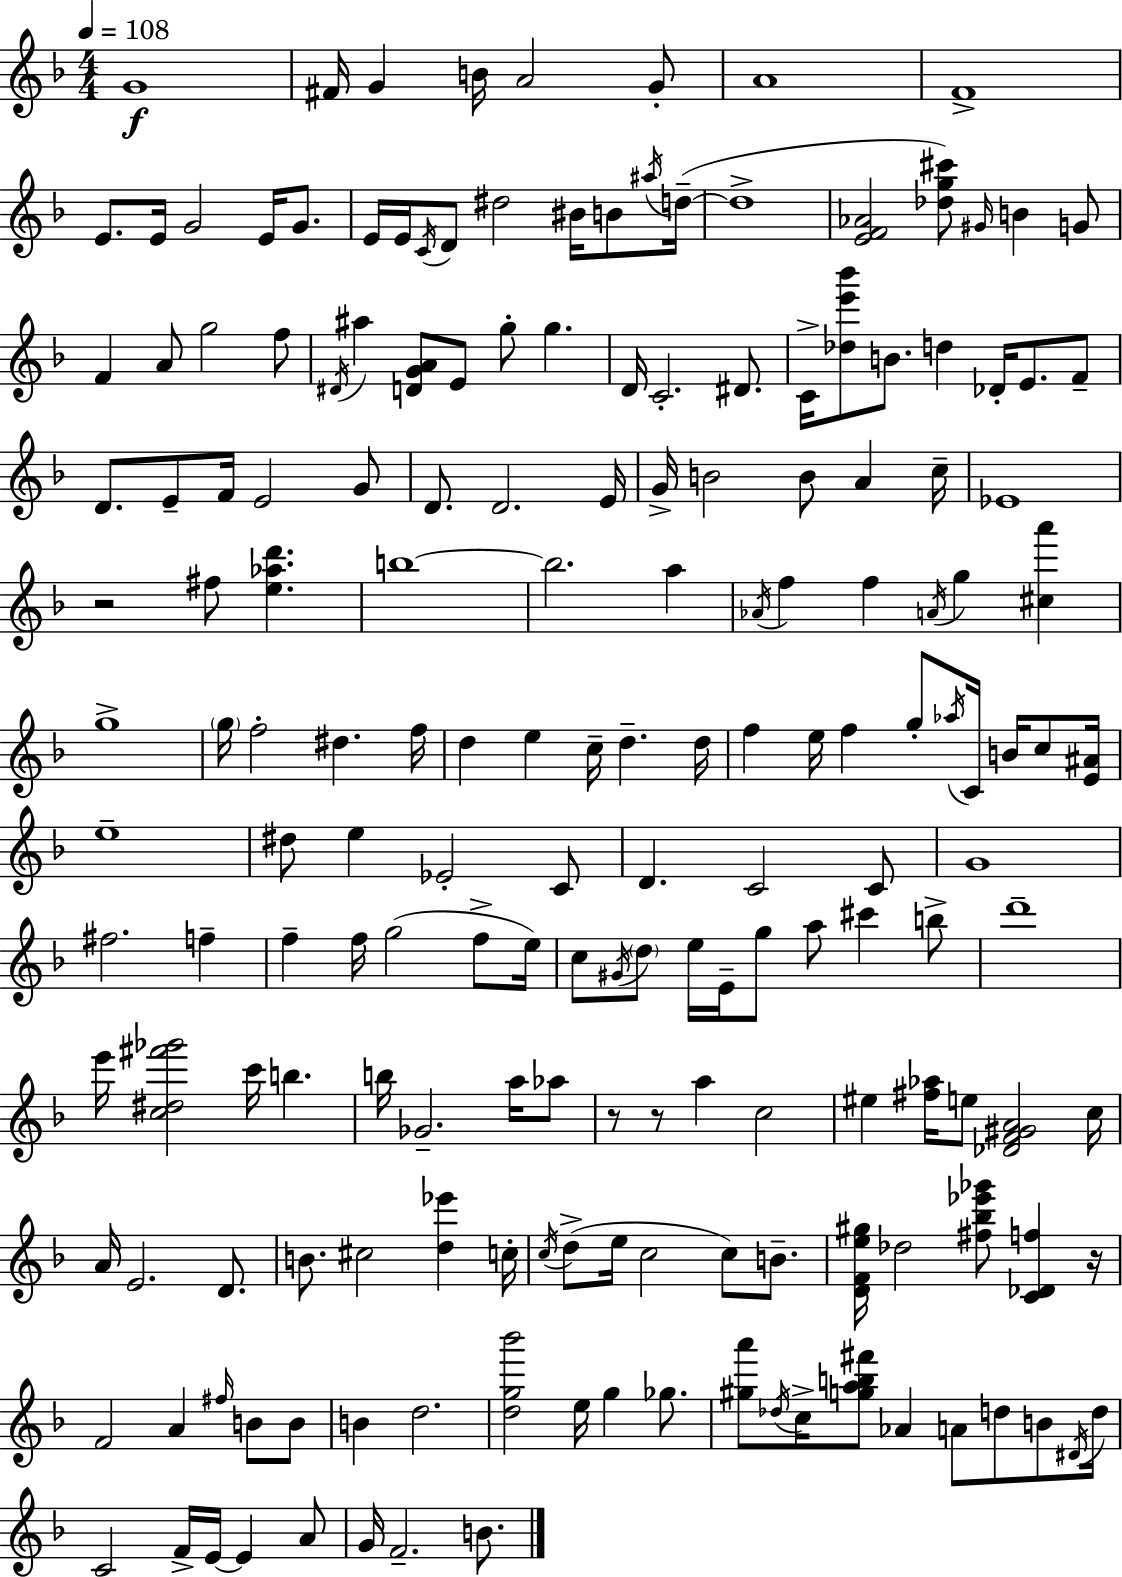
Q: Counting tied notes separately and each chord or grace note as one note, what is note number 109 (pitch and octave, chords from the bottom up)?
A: C5